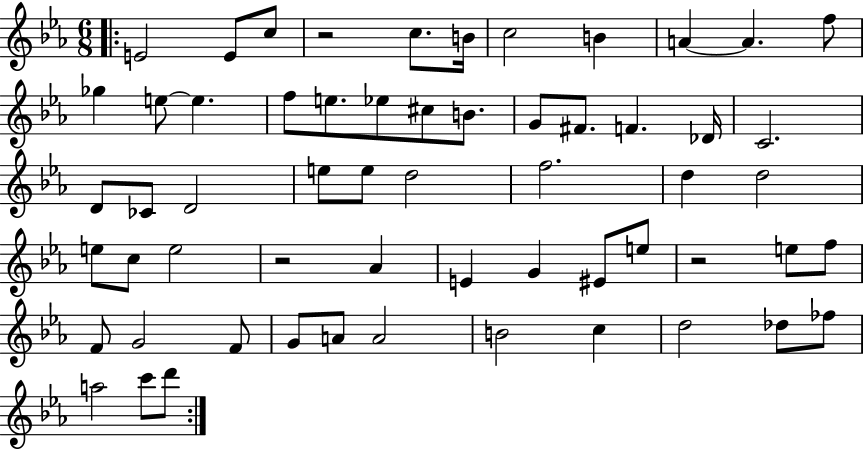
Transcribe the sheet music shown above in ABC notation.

X:1
T:
M:6/8
L:1/8
K:Eb
|: =E4 =E c | z4 c3/2 =B/2 | c4 =B2 | =A2- =A3 f |
_g2 =e- =e3 | f =e3/2 _e ^c =B3/2 | G ^F3/2 =F3 _D/2 | C6 |
D _C D4 | =e =e d4 | f6 | d2 d4 |
=e c =e4 | z4 A2 | =E2 G2 ^E =e | z4 =e f |
F G4 F | G =A =A4 | =B4 c2 | d4 _d _f |
=a4 c' d' :|